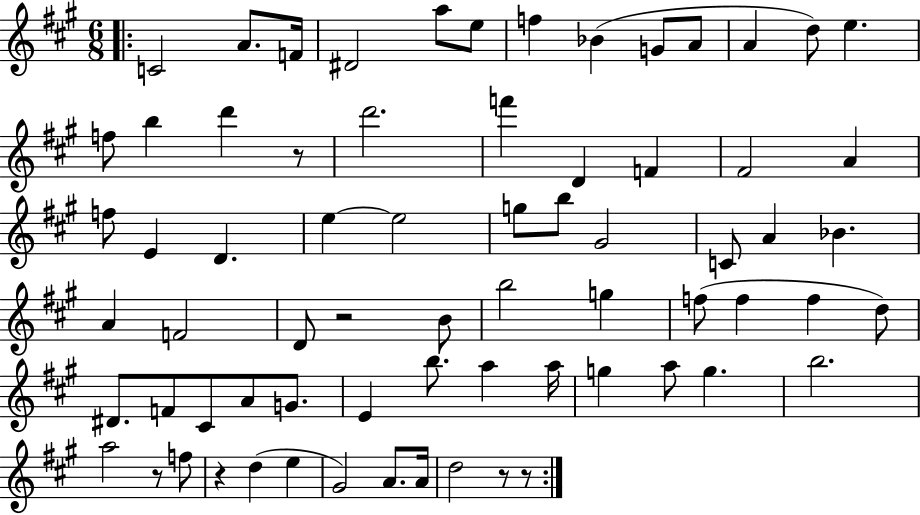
C4/h A4/e. F4/s D#4/h A5/e E5/e F5/q Bb4/q G4/e A4/e A4/q D5/e E5/q. F5/e B5/q D6/q R/e D6/h. F6/q D4/q F4/q F#4/h A4/q F5/e E4/q D4/q. E5/q E5/h G5/e B5/e G#4/h C4/e A4/q Bb4/q. A4/q F4/h D4/e R/h B4/e B5/h G5/q F5/e F5/q F5/q D5/e D#4/e. F4/e C#4/e A4/e G4/e. E4/q B5/e. A5/q A5/s G5/q A5/e G5/q. B5/h. A5/h R/e F5/e R/q D5/q E5/q G#4/h A4/e. A4/s D5/h R/e R/e